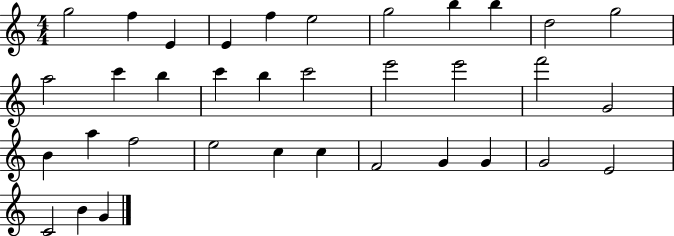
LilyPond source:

{
  \clef treble
  \numericTimeSignature
  \time 4/4
  \key c \major
  g''2 f''4 e'4 | e'4 f''4 e''2 | g''2 b''4 b''4 | d''2 g''2 | \break a''2 c'''4 b''4 | c'''4 b''4 c'''2 | e'''2 e'''2 | f'''2 g'2 | \break b'4 a''4 f''2 | e''2 c''4 c''4 | f'2 g'4 g'4 | g'2 e'2 | \break c'2 b'4 g'4 | \bar "|."
}